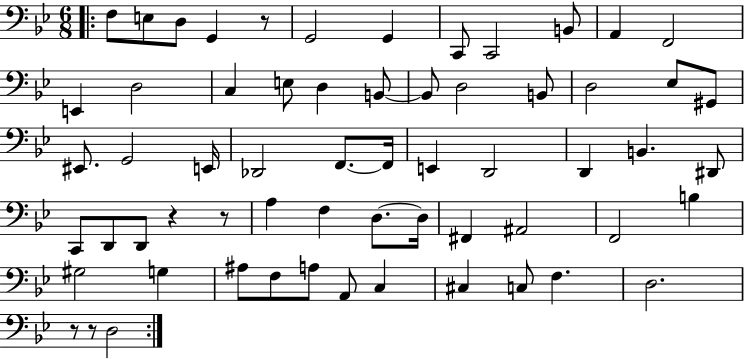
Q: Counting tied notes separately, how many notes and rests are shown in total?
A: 62